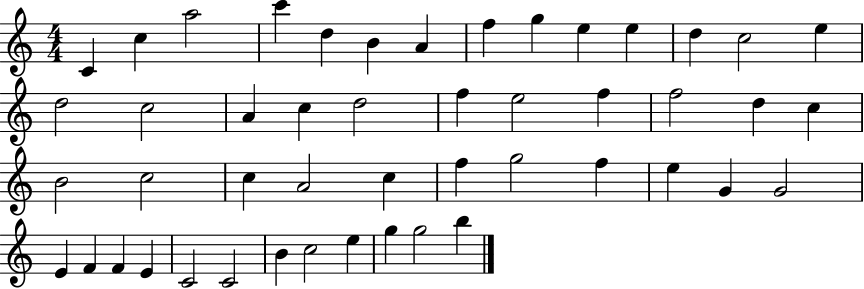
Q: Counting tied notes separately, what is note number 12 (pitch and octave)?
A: D5